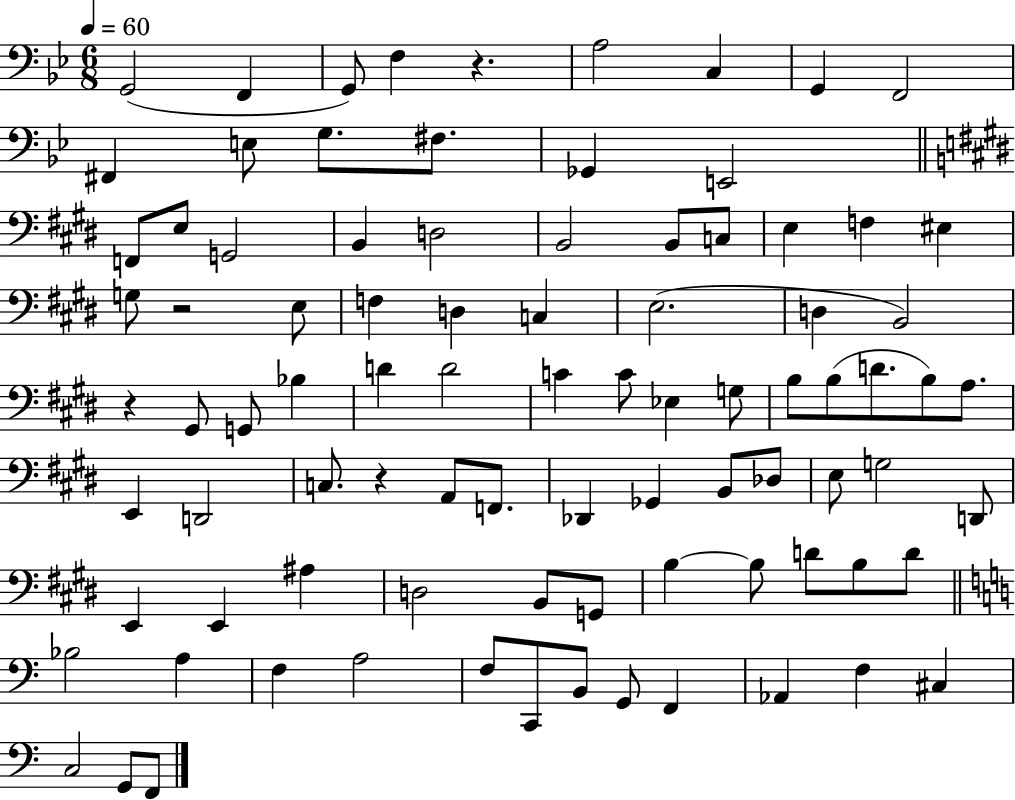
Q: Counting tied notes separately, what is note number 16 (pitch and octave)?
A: E3